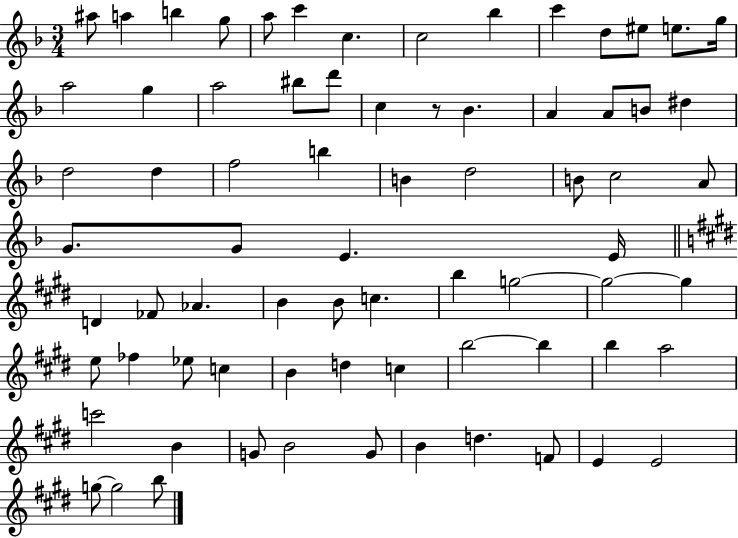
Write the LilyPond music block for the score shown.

{
  \clef treble
  \numericTimeSignature
  \time 3/4
  \key f \major
  ais''8 a''4 b''4 g''8 | a''8 c'''4 c''4. | c''2 bes''4 | c'''4 d''8 eis''8 e''8. g''16 | \break a''2 g''4 | a''2 bis''8 d'''8 | c''4 r8 bes'4. | a'4 a'8 b'8 dis''4 | \break d''2 d''4 | f''2 b''4 | b'4 d''2 | b'8 c''2 a'8 | \break g'8. g'8 e'4. e'16 | \bar "||" \break \key e \major d'4 fes'8 aes'4. | b'4 b'8 c''4. | b''4 g''2~ | g''2~ g''4 | \break e''8 fes''4 ees''8 c''4 | b'4 d''4 c''4 | b''2~ b''4 | b''4 a''2 | \break c'''2 b'4 | g'8 b'2 g'8 | b'4 d''4. f'8 | e'4 e'2 | \break g''8~ g''2 b''8 | \bar "|."
}